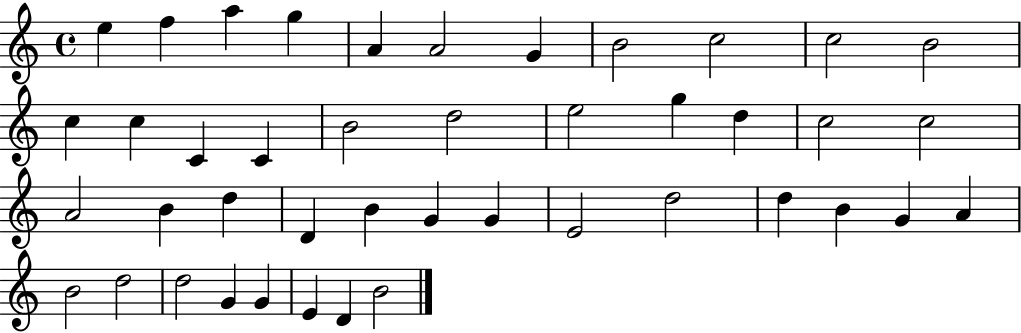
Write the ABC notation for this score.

X:1
T:
M:C
L:1/8
K:C
e2 f2 a2 g2 | A2 A4 G2 | B4 c4 | c4 B4 |
c2 c2 C2 C2 | B4 d4 | e4 g2 d2 | c4 c4 |
A4 B2 d2 | D2 B2 G2 G2 | E4 d4 | d2 B2 G2 A2 |
B4 d4 | d4 G2 G2 | E2 D2 B4 |]